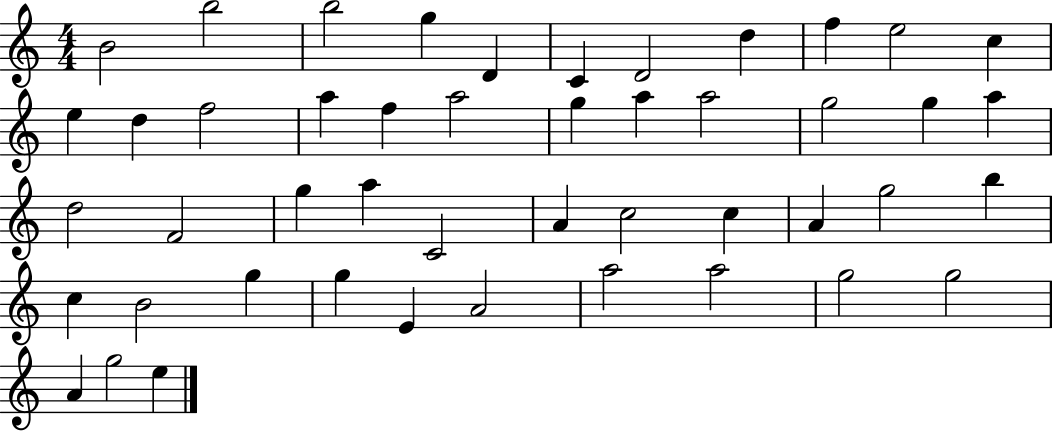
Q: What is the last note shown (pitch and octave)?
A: E5